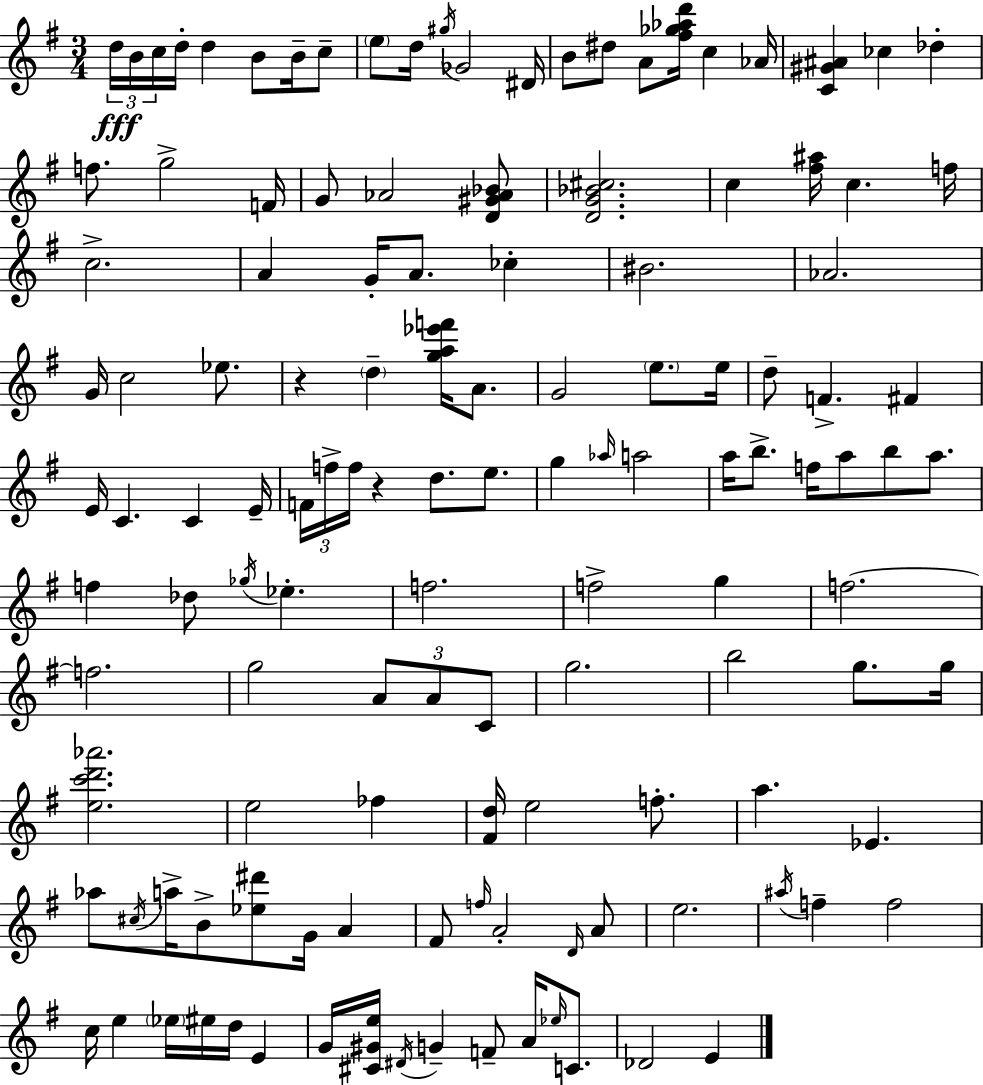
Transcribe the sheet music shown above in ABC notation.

X:1
T:
M:3/4
L:1/8
K:G
(3!fff!d/2 B/2 c/2 .d/2 d2 B !tenuto!B/2 !tenuto!c | e d/2 {/^g/2} _G4 ^D/2 | B ^d A [f_g_a=d']/2 c2 _A/2 | [C^G^A]2 _c2 ._d2 |
=f3/2 !accent!g4 =F/2 | G _A4 [D^G_A_B] | [DG_B^c]6 | c2 [f^a]/2 c3 =f/2 |
!accent!c6 | A2 .G/2 A3/2 ._c2 | ^B6 | _A6 |
G/2 c4 _e3/2 | z2 !tenuto!d2 [ga_e'=f']/2 A3/2 | G4 e3/2 e/2 | !tenuto!d !accent!=F3 ^F2 |
E/2 C3 C2 !tenuto!E/2 | (3=F/2 !accent!=f/2 =f/2 z2 d3/2 e3/2 | g2 {_a/2} =a4 | a/2 !accent!b3/2 =f/2 a b a3/2 |
=f2 _d {/_g/2} ._e3 | =f6 | !accent!=f4 g2 | =f6- |
=f6 | g4 (3A A C | g6 | b4 g3/2 g/2 |
[ec'd'_a']6 | e4 _f2 | [Fd]/2 e4 .=f3/2 | a3 _E3 |
_a {/^c/2} !accent!=a/2 !accent!B [_e^d'] G/2 =A2 | F {=f/2} .A4 {D/2} A | e6 | {/^a/2} !tenuto!=f2 =f4 |
c/2 e2 _e/2 ^e/2 d/2 =E2 | G/2 [^C^Ge]/2 {/^D/2} !tenuto!=G2 !tenuto!=F A/2 {_e/2} =C3/2 | _D4 E2 |]